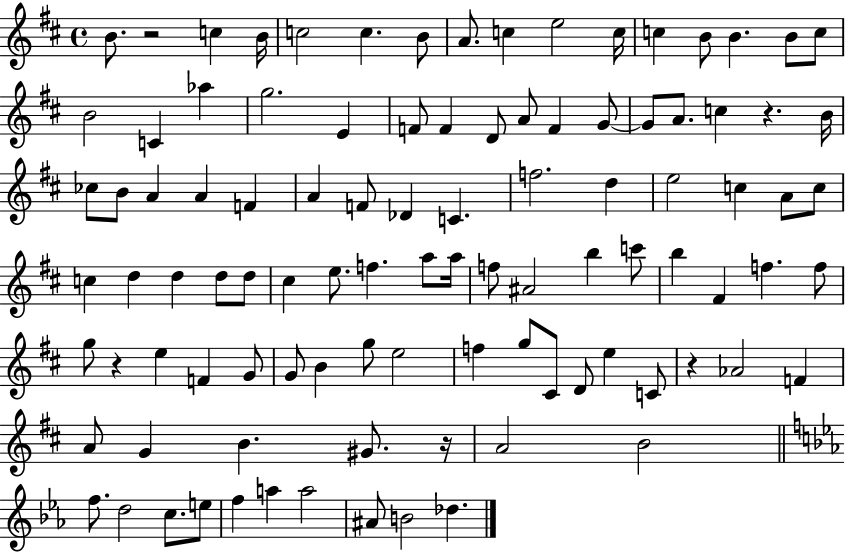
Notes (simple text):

B4/e. R/h C5/q B4/s C5/h C5/q. B4/e A4/e. C5/q E5/h C5/s C5/q B4/e B4/q. B4/e C5/e B4/h C4/q Ab5/q G5/h. E4/q F4/e F4/q D4/e A4/e F4/q G4/e G4/e A4/e. C5/q R/q. B4/s Cb5/e B4/e A4/q A4/q F4/q A4/q F4/e Db4/q C4/q. F5/h. D5/q E5/h C5/q A4/e C5/e C5/q D5/q D5/q D5/e D5/e C#5/q E5/e. F5/q. A5/e A5/s F5/e A#4/h B5/q C6/e B5/q F#4/q F5/q. F5/e G5/e R/q E5/q F4/q G4/e G4/e B4/q G5/e E5/h F5/q G5/e C#4/e D4/e E5/q C4/e R/q Ab4/h F4/q A4/e G4/q B4/q. G#4/e. R/s A4/h B4/h F5/e. D5/h C5/e. E5/e F5/q A5/q A5/h A#4/e B4/h Db5/q.